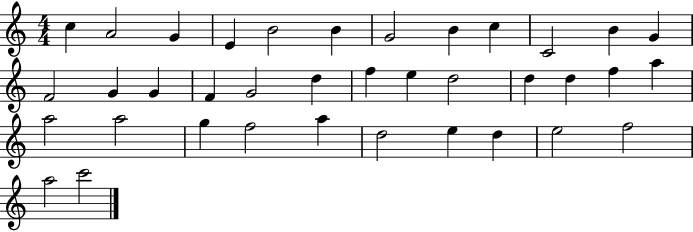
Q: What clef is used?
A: treble